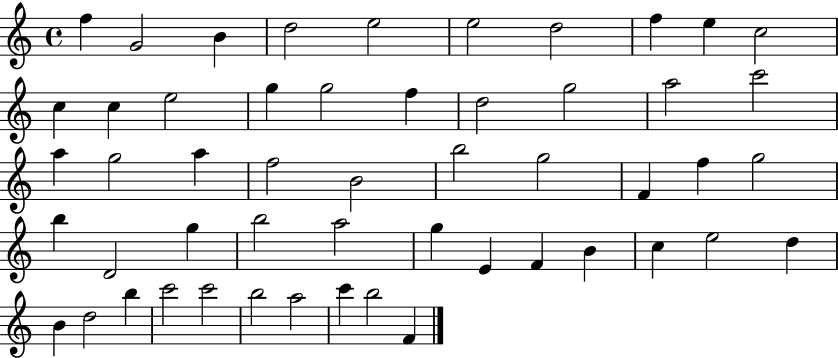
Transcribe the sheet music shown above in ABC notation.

X:1
T:
M:C
L:1/8
K:C
f2 G4 B2 | d4 e4 | e4 d4 | f2 e2 c4 |
c2 c2 e4 | g2 g4 f2 | d4 g4 | a4 c'4 |
a2 g4 a2 | f4 B4 | b4 g4 | F2 f2 g4 |
b2 D4 g2 | b4 a4 | g2 E2 F2 B2 | c2 e4 d2 |
B2 d4 b2 | c'4 c'4 | b4 a4 | c'2 b4 F2 |]